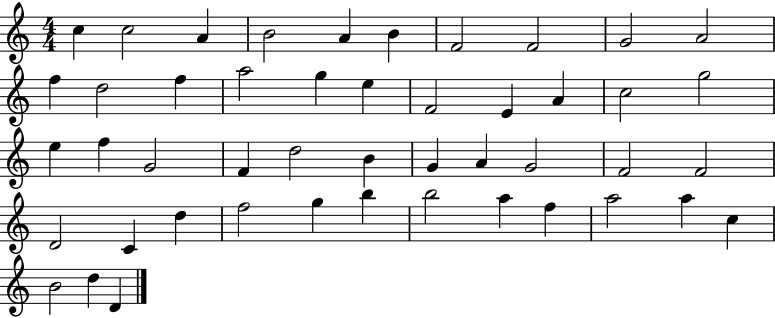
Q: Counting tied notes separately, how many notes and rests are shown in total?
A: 47